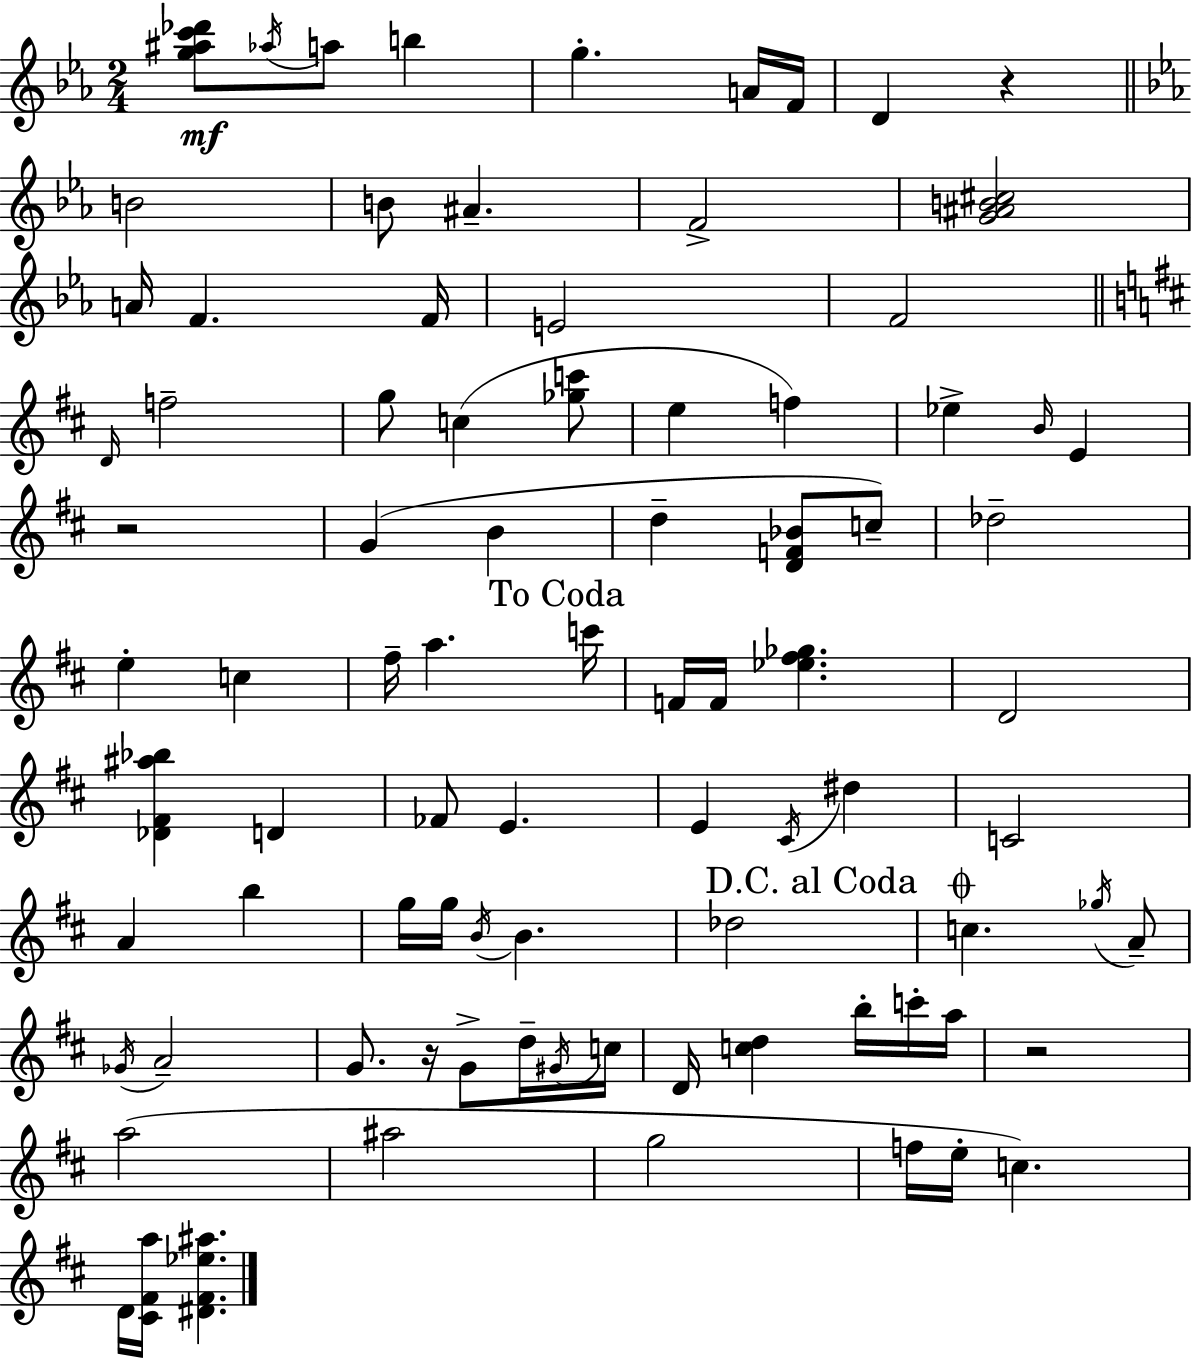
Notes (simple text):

[G5,A#5,C6,Db6]/e {Ab5/s} A5/e B5/q G5/q. A4/s F4/s D4/q R/q B4/h B4/e A#4/q. F4/h [G4,A#4,B4,C#5]/h A4/s F4/q. F4/s E4/h F4/h {D4/s} F5/h G5/e C5/q [Gb5,C6]/e E5/q F5/q Eb5/q {B4/s} E4/q R/h G4/q B4/q D5/q [D4,F4,Bb4]/e C5/e Db5/h E5/q C5/q F#5/s A5/q. C6/s F4/s F4/s [Eb5,F#5,Gb5]/q. D4/h [Db4,F#4,A#5,Bb5]/q D4/q Fb4/e E4/q. E4/q {C#4/s} D#5/q C4/h A4/q B5/q G5/s G5/s {B4/s} B4/q. Db5/h C5/q. {Gb5/s} A4/e {Gb4/s} A4/h G4/e. R/s G4/e D5/s {G#4/s} C5/s D4/s [C5,D5]/q B5/s C6/s A5/s R/h A5/h A#5/h G5/h F5/s E5/s C5/q. D4/s [C#4,F#4,A5]/s [D#4,F#4,Eb5,A#5]/q.